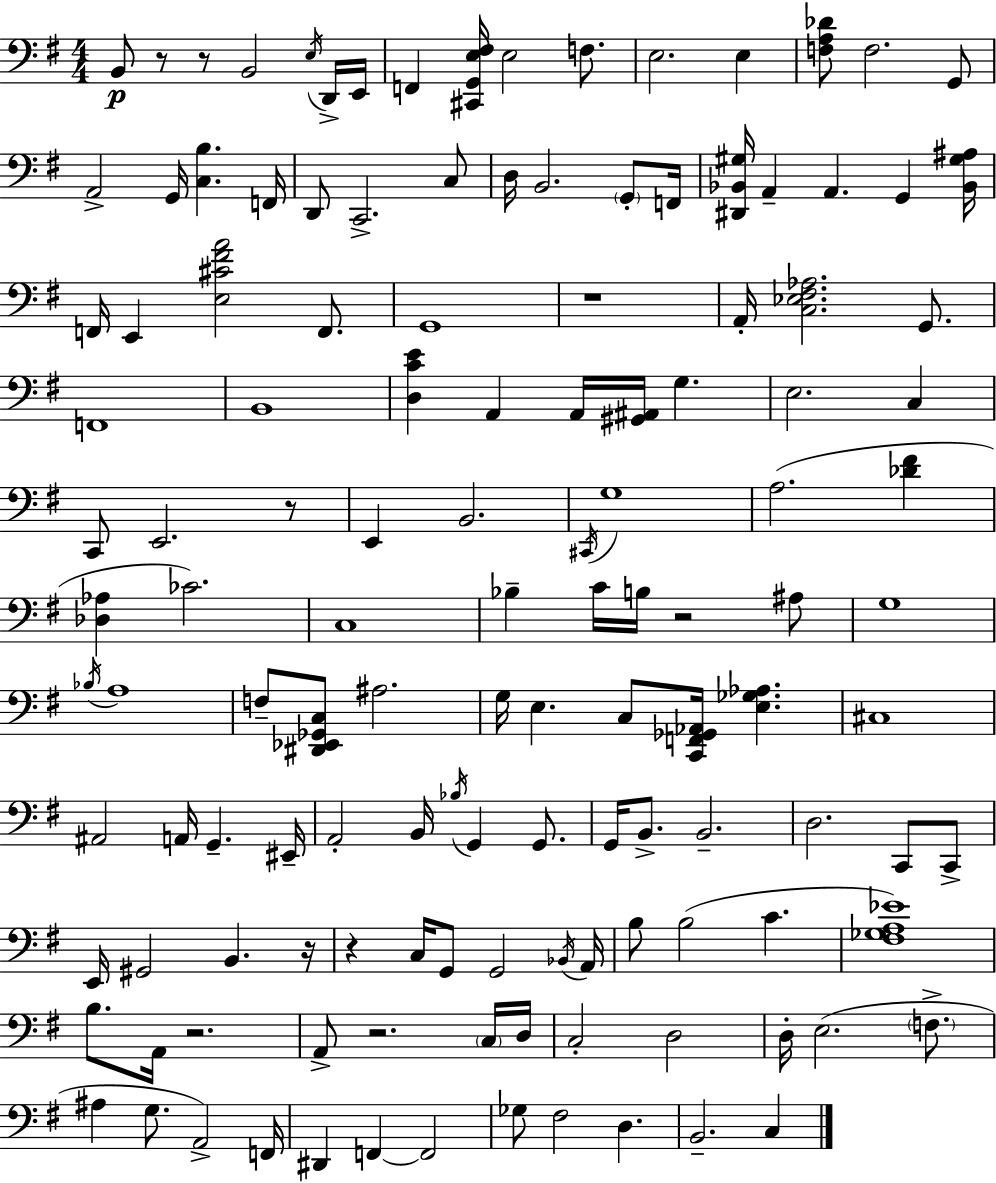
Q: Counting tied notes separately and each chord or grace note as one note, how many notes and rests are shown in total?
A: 132